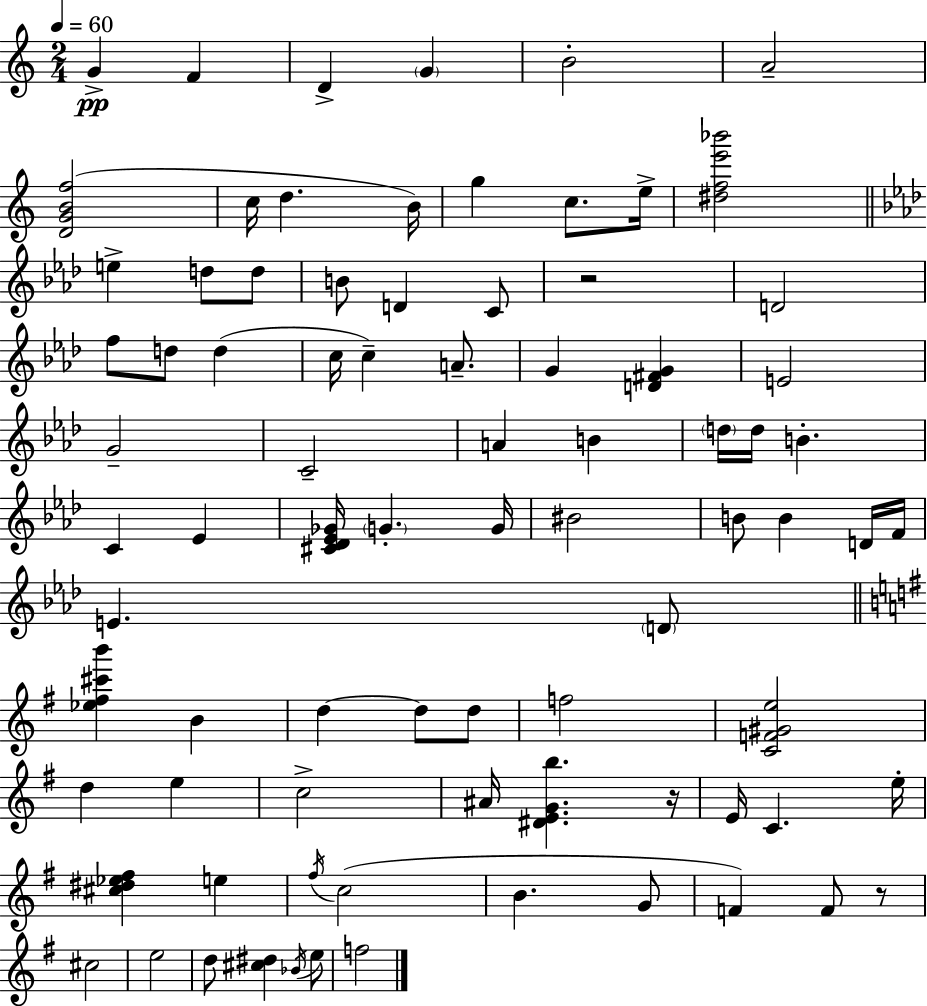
G4/q F4/q D4/q G4/q B4/h A4/h [D4,G4,B4,F5]/h C5/s D5/q. B4/s G5/q C5/e. E5/s [D#5,F5,E6,Bb6]/h E5/q D5/e D5/e B4/e D4/q C4/e R/h D4/h F5/e D5/e D5/q C5/s C5/q A4/e. G4/q [D4,F#4,G4]/q E4/h G4/h C4/h A4/q B4/q D5/s D5/s B4/q. C4/q Eb4/q [C#4,Db4,Eb4,Gb4]/s G4/q. G4/s B#4/h B4/e B4/q D4/s F4/s E4/q. D4/e [Eb5,F#5,C#6,B6]/q B4/q D5/q D5/e D5/e F5/h [C4,F4,G#4,E5]/h D5/q E5/q C5/h A#4/s [D#4,E4,G4,B5]/q. R/s E4/s C4/q. E5/s [C#5,D#5,Eb5,F#5]/q E5/q {F#5/s} C5/h B4/q. G4/e F4/q F4/e R/e C#5/h E5/h D5/e [C#5,D#5]/q {Bb4/s} E5/e F5/h